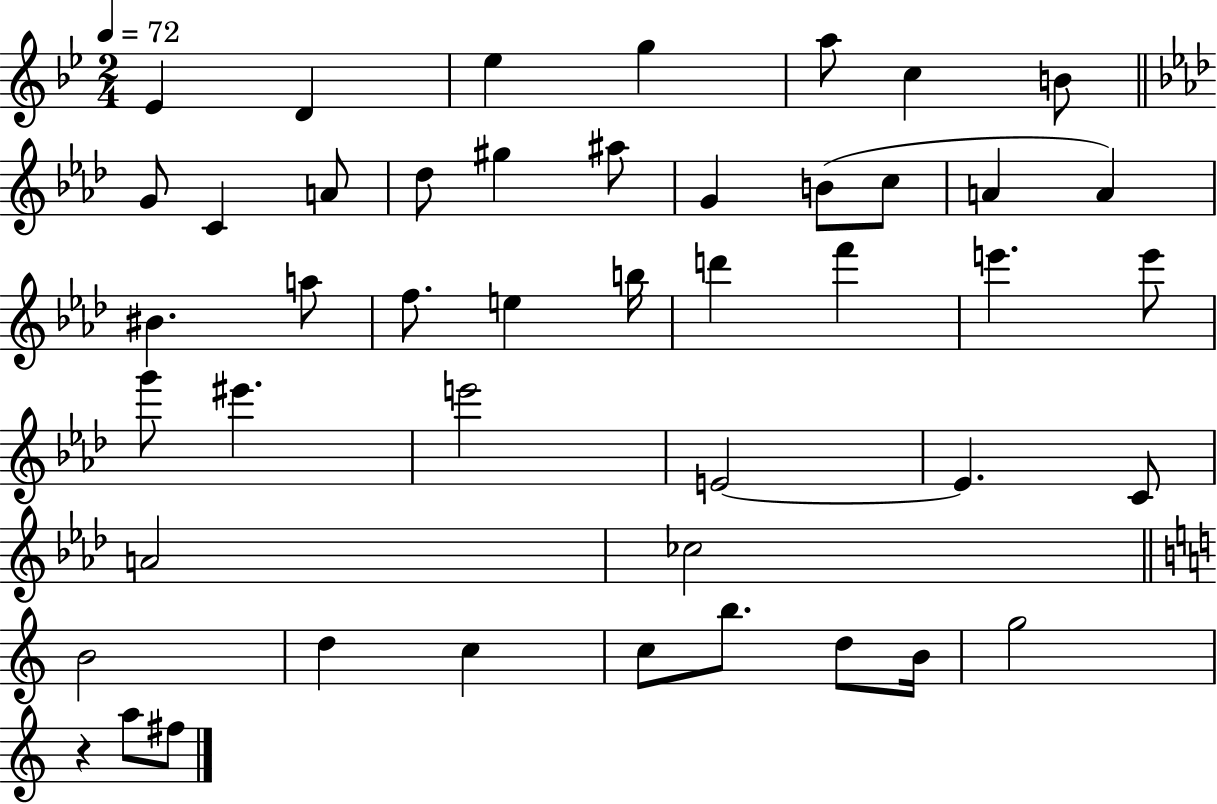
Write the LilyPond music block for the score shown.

{
  \clef treble
  \numericTimeSignature
  \time 2/4
  \key bes \major
  \tempo 4 = 72
  ees'4 d'4 | ees''4 g''4 | a''8 c''4 b'8 | \bar "||" \break \key aes \major g'8 c'4 a'8 | des''8 gis''4 ais''8 | g'4 b'8( c''8 | a'4 a'4) | \break bis'4. a''8 | f''8. e''4 b''16 | d'''4 f'''4 | e'''4. e'''8 | \break g'''8 eis'''4. | e'''2 | e'2~ | e'4. c'8 | \break a'2 | ces''2 | \bar "||" \break \key a \minor b'2 | d''4 c''4 | c''8 b''8. d''8 b'16 | g''2 | \break r4 a''8 fis''8 | \bar "|."
}